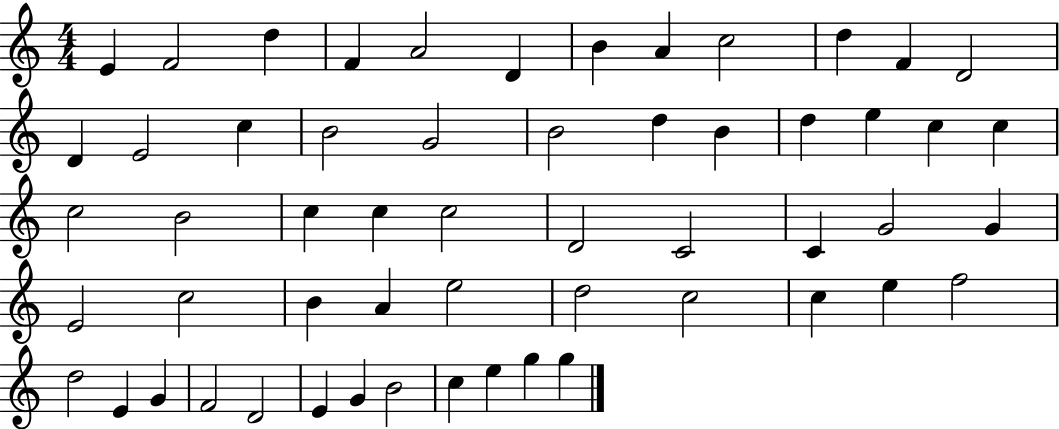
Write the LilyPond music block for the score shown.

{
  \clef treble
  \numericTimeSignature
  \time 4/4
  \key c \major
  e'4 f'2 d''4 | f'4 a'2 d'4 | b'4 a'4 c''2 | d''4 f'4 d'2 | \break d'4 e'2 c''4 | b'2 g'2 | b'2 d''4 b'4 | d''4 e''4 c''4 c''4 | \break c''2 b'2 | c''4 c''4 c''2 | d'2 c'2 | c'4 g'2 g'4 | \break e'2 c''2 | b'4 a'4 e''2 | d''2 c''2 | c''4 e''4 f''2 | \break d''2 e'4 g'4 | f'2 d'2 | e'4 g'4 b'2 | c''4 e''4 g''4 g''4 | \break \bar "|."
}